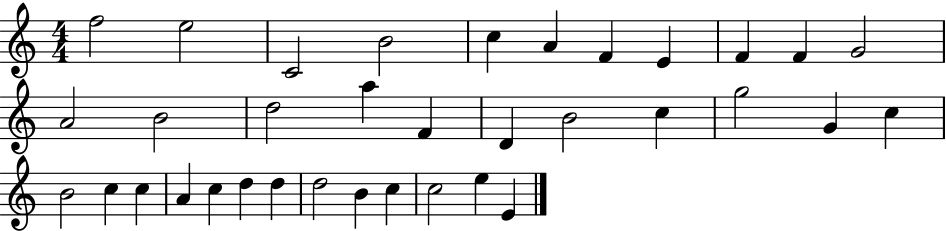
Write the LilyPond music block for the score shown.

{
  \clef treble
  \numericTimeSignature
  \time 4/4
  \key c \major
  f''2 e''2 | c'2 b'2 | c''4 a'4 f'4 e'4 | f'4 f'4 g'2 | \break a'2 b'2 | d''2 a''4 f'4 | d'4 b'2 c''4 | g''2 g'4 c''4 | \break b'2 c''4 c''4 | a'4 c''4 d''4 d''4 | d''2 b'4 c''4 | c''2 e''4 e'4 | \break \bar "|."
}